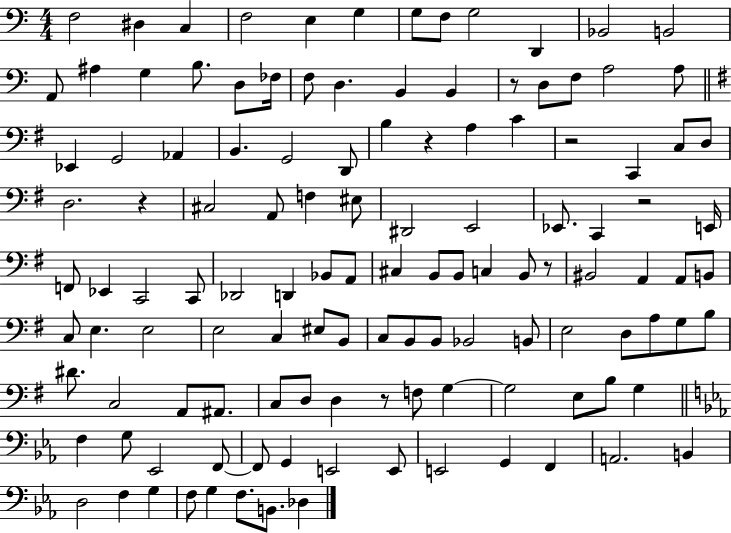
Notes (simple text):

F3/h D#3/q C3/q F3/h E3/q G3/q G3/e F3/e G3/h D2/q Bb2/h B2/h A2/e A#3/q G3/q B3/e. D3/e Fb3/s F3/e D3/q. B2/q B2/q R/e D3/e F3/e A3/h A3/e Eb2/q G2/h Ab2/q B2/q. G2/h D2/e B3/q R/q A3/q C4/q R/h C2/q C3/e D3/e D3/h. R/q C#3/h A2/e F3/q E#3/e D#2/h E2/h Eb2/e. C2/q R/h E2/s F2/e Eb2/q C2/h C2/e Db2/h D2/q Bb2/e A2/e C#3/q B2/e B2/e C3/q B2/e R/e B#2/h A2/q A2/e B2/e C3/e E3/q. E3/h E3/h C3/q E#3/e B2/e C3/e B2/e B2/e Bb2/h B2/e E3/h D3/e A3/e G3/e B3/e D#4/e. C3/h A2/e A#2/e. C3/e D3/e D3/q R/e F3/e G3/q G3/h E3/e B3/e G3/q F3/q G3/e Eb2/h F2/e F2/e G2/q E2/h E2/e E2/h G2/q F2/q A2/h. B2/q D3/h F3/q G3/q F3/e G3/q F3/e. B2/e. Db3/q